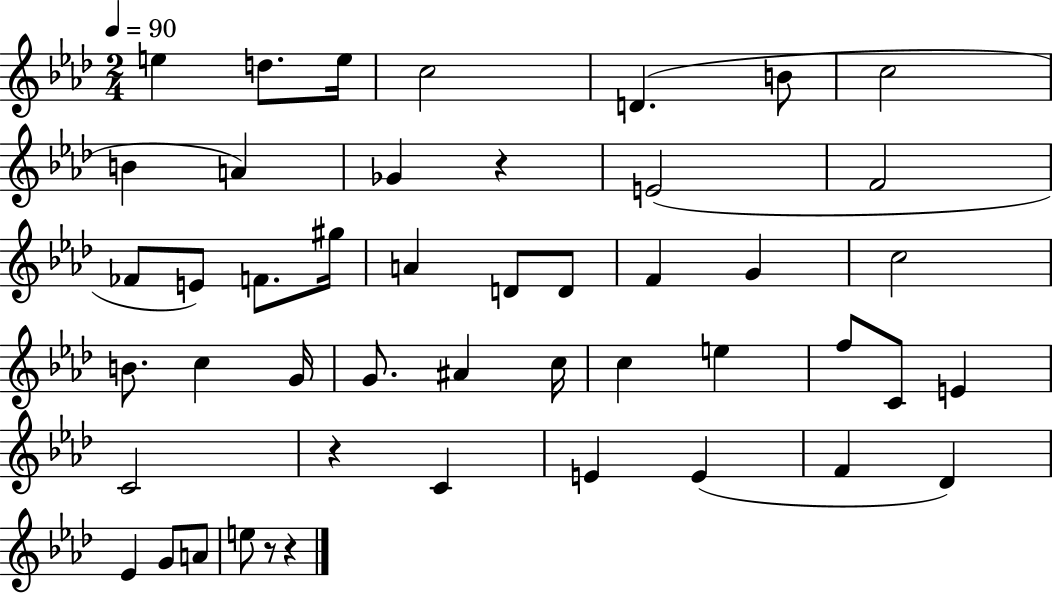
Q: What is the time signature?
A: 2/4